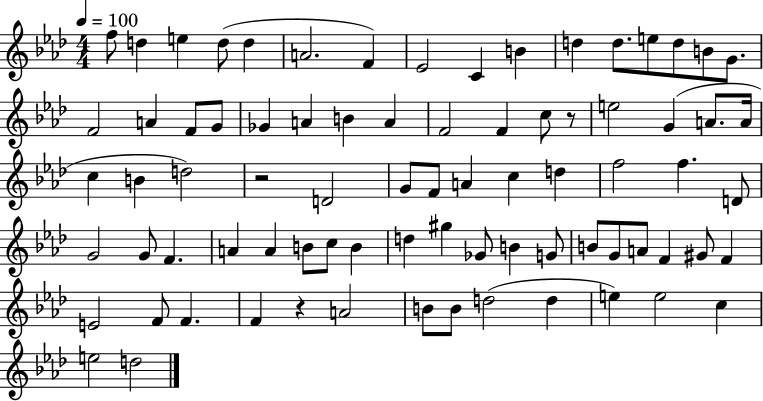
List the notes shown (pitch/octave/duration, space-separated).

F5/e D5/q E5/q D5/e D5/q A4/h. F4/q Eb4/h C4/q B4/q D5/q D5/e. E5/e D5/e B4/e G4/e. F4/h A4/q F4/e G4/e Gb4/q A4/q B4/q A4/q F4/h F4/q C5/e R/e E5/h G4/q A4/e. A4/s C5/q B4/q D5/h R/h D4/h G4/e F4/e A4/q C5/q D5/q F5/h F5/q. D4/e G4/h G4/e F4/q. A4/q A4/q B4/e C5/e B4/q D5/q G#5/q Gb4/e B4/q G4/e B4/e G4/e A4/e F4/q G#4/e F4/q E4/h F4/e F4/q. F4/q R/q A4/h B4/e B4/e D5/h D5/q E5/q E5/h C5/q E5/h D5/h